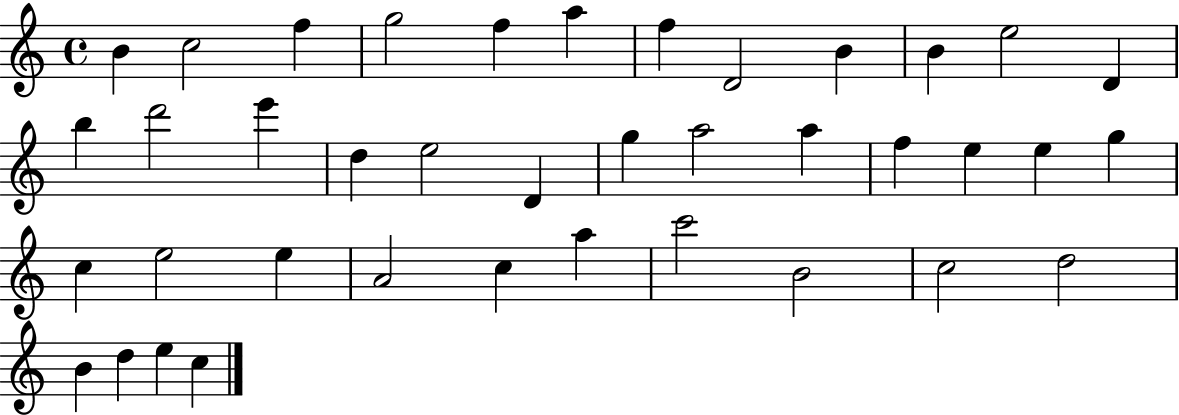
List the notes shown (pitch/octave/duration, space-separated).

B4/q C5/h F5/q G5/h F5/q A5/q F5/q D4/h B4/q B4/q E5/h D4/q B5/q D6/h E6/q D5/q E5/h D4/q G5/q A5/h A5/q F5/q E5/q E5/q G5/q C5/q E5/h E5/q A4/h C5/q A5/q C6/h B4/h C5/h D5/h B4/q D5/q E5/q C5/q